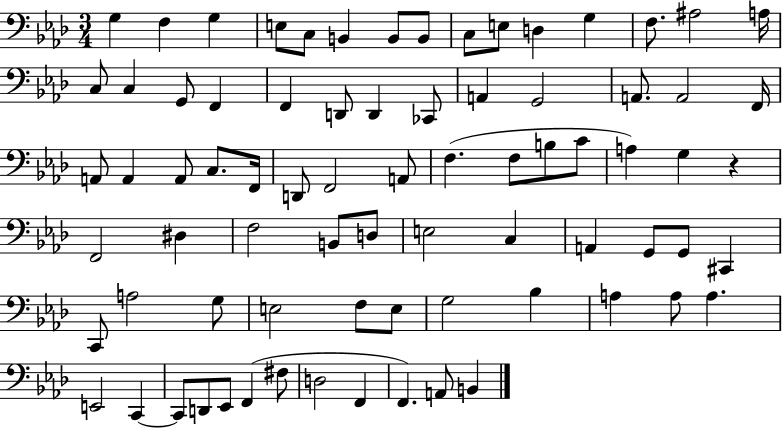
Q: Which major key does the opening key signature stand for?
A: Ab major